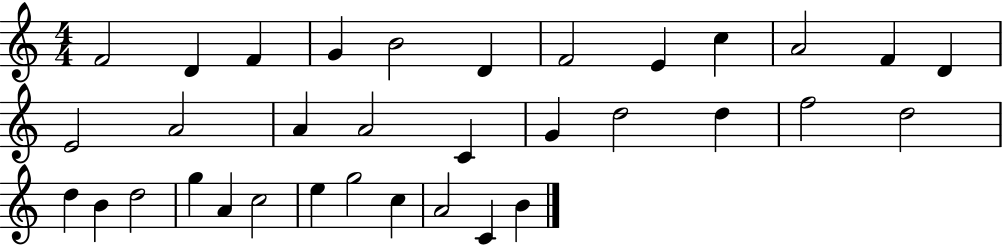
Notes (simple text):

F4/h D4/q F4/q G4/q B4/h D4/q F4/h E4/q C5/q A4/h F4/q D4/q E4/h A4/h A4/q A4/h C4/q G4/q D5/h D5/q F5/h D5/h D5/q B4/q D5/h G5/q A4/q C5/h E5/q G5/h C5/q A4/h C4/q B4/q